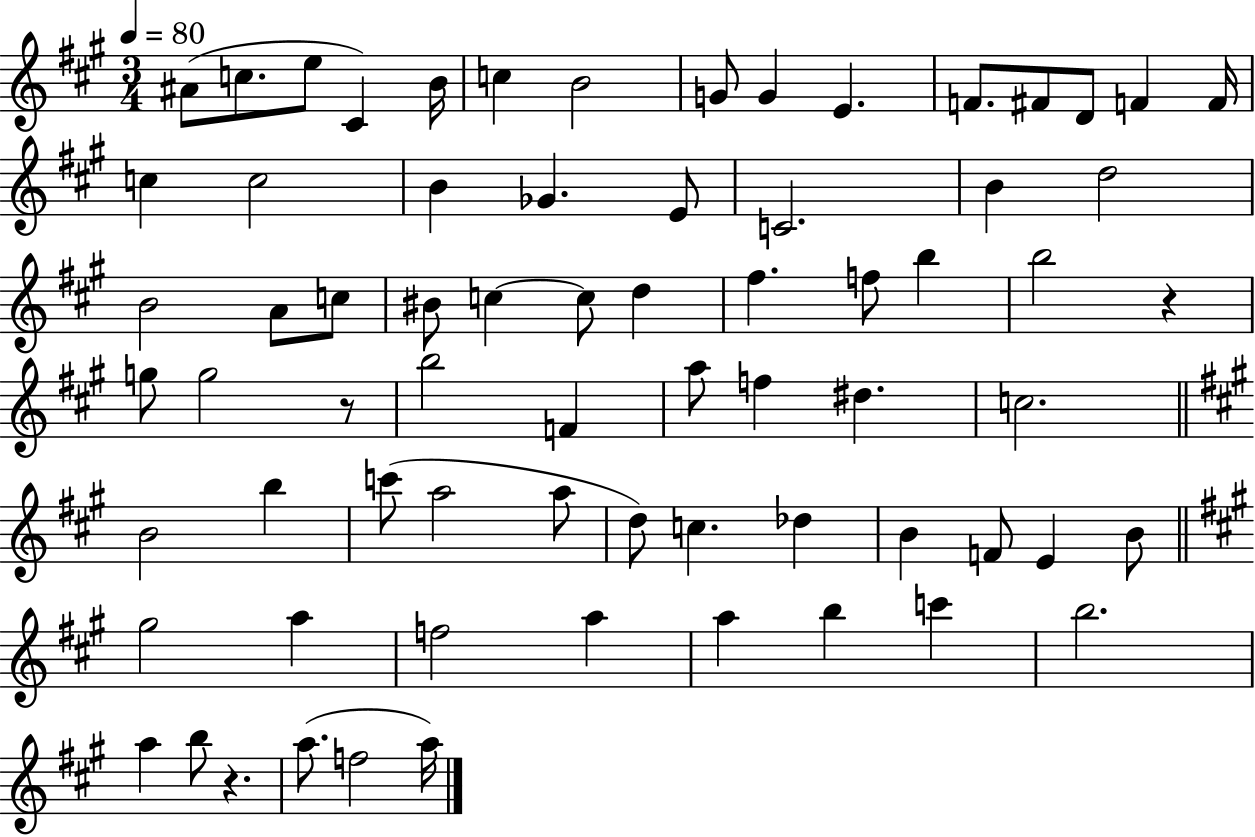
X:1
T:
M:3/4
L:1/8
Q:1/4=80
K:A
(^A =c3/2 e ^C2) B/2 | =c2 B4 | =G =G2 E3 | =F3/2 ^F D =F2 =F/2 |
=c2 =c4 | B2 _G3 E | =C6 | B2 d4 |
B4 A =c | ^B =c2- =c d2 | f3 =f b2 | b4 z2 |
=g =g4 z | b4 =F2 | a =f2 ^d3 | =c6 ||
K:A
B4 b2 | (=c' a4 a | d) =c3 _d2 | B2 =F E2 B ||
K:A
g4 a2 | =f4 a2 | a2 b2 =c'2 | b6 |
a2 b z3 | (a3/2 =f4 a/2) |]